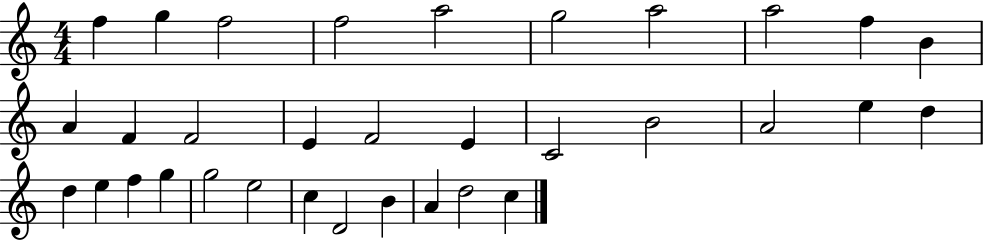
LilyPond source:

{
  \clef treble
  \numericTimeSignature
  \time 4/4
  \key c \major
  f''4 g''4 f''2 | f''2 a''2 | g''2 a''2 | a''2 f''4 b'4 | \break a'4 f'4 f'2 | e'4 f'2 e'4 | c'2 b'2 | a'2 e''4 d''4 | \break d''4 e''4 f''4 g''4 | g''2 e''2 | c''4 d'2 b'4 | a'4 d''2 c''4 | \break \bar "|."
}